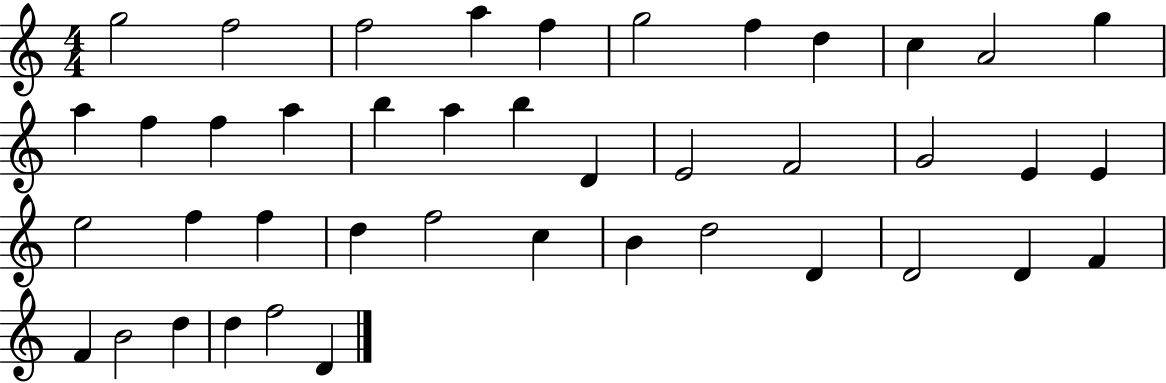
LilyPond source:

{
  \clef treble
  \numericTimeSignature
  \time 4/4
  \key c \major
  g''2 f''2 | f''2 a''4 f''4 | g''2 f''4 d''4 | c''4 a'2 g''4 | \break a''4 f''4 f''4 a''4 | b''4 a''4 b''4 d'4 | e'2 f'2 | g'2 e'4 e'4 | \break e''2 f''4 f''4 | d''4 f''2 c''4 | b'4 d''2 d'4 | d'2 d'4 f'4 | \break f'4 b'2 d''4 | d''4 f''2 d'4 | \bar "|."
}